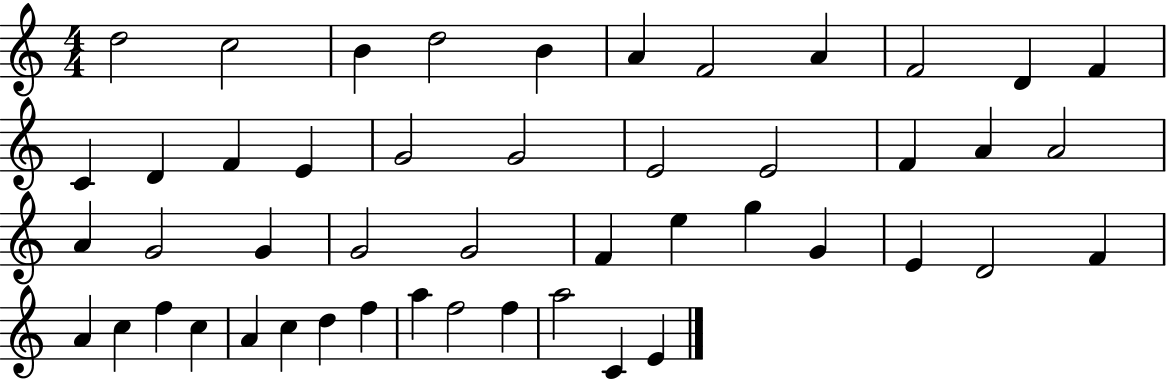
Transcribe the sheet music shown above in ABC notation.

X:1
T:
M:4/4
L:1/8
K:C
d4 c4 | B2 d4 B2 | A2 F4 A2 | F4 D2 F2 |
C2 D2 F2 E2 | G4 G4 | E4 E4 | F2 A2 A4 |
A2 G4 G2 | G4 G4 | F2 e2 g2 G2 | E2 D4 F2 |
A2 c2 f2 c2 | A2 c2 d2 f2 | a2 f4 f2 | a4 C2 E2 |]